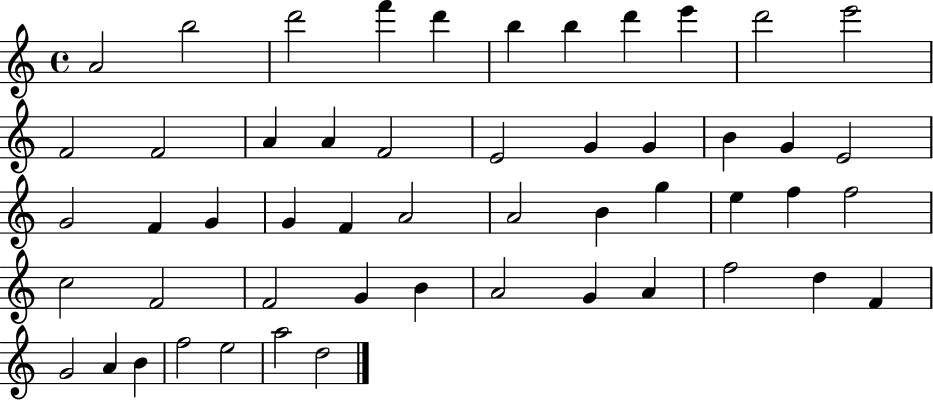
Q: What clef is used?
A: treble